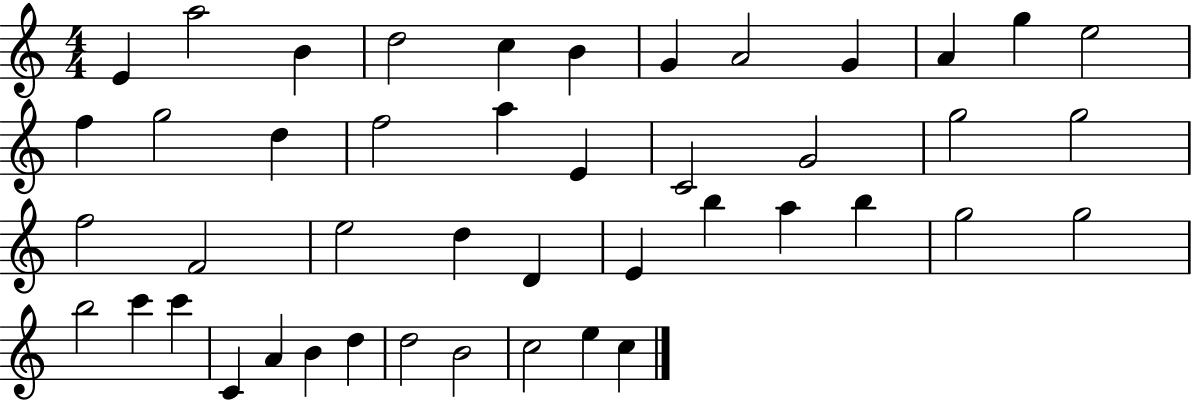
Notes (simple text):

E4/q A5/h B4/q D5/h C5/q B4/q G4/q A4/h G4/q A4/q G5/q E5/h F5/q G5/h D5/q F5/h A5/q E4/q C4/h G4/h G5/h G5/h F5/h F4/h E5/h D5/q D4/q E4/q B5/q A5/q B5/q G5/h G5/h B5/h C6/q C6/q C4/q A4/q B4/q D5/q D5/h B4/h C5/h E5/q C5/q